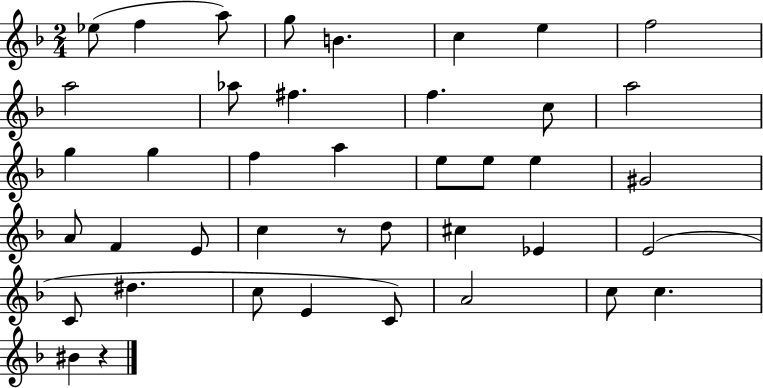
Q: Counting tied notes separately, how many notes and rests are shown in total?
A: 41